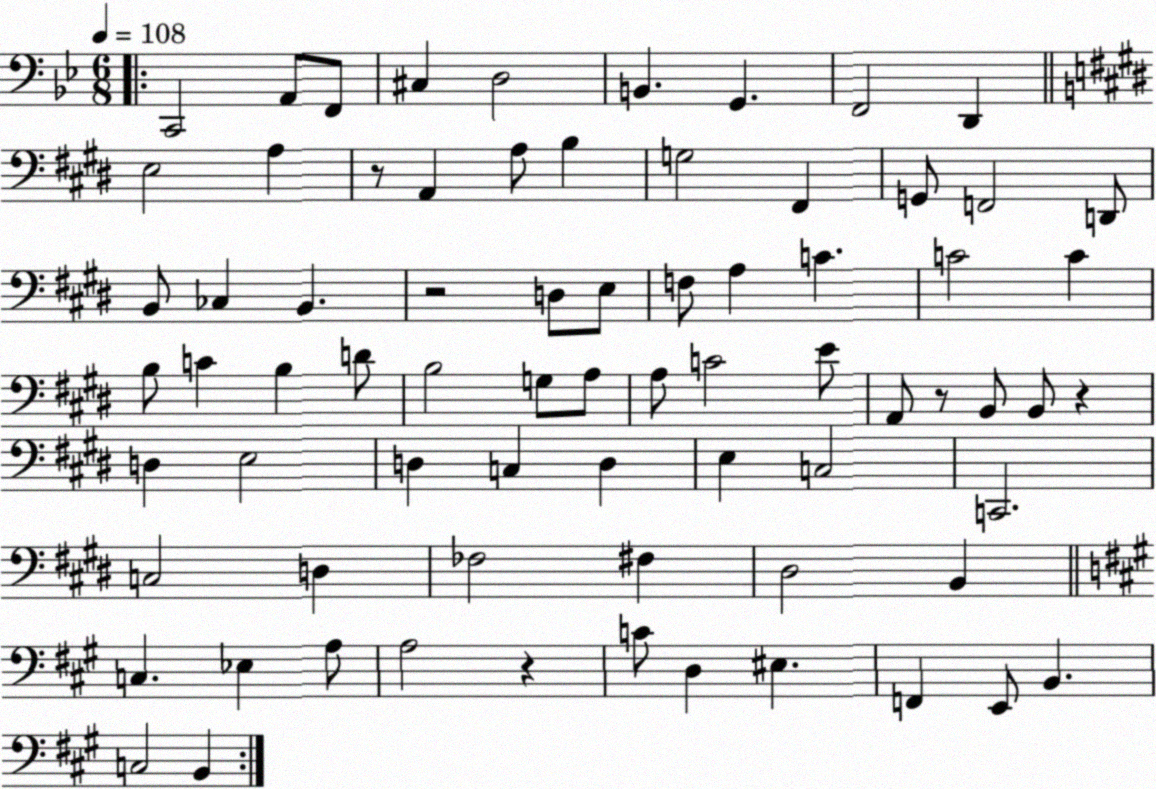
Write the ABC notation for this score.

X:1
T:
M:6/8
L:1/8
Q:1/4=108
K:Bb clef=bass
|: C,,4 A,, F,, | ^C,2 D,4 | =B,,3 G,,3 | F,,4 D,,2 ||
K:E clef=bass
E,4 A,2 | z A,,2 A, B,2 | =G,4 F,,2 | =G,, =F,,4 =D,, |
B,, _C,2 B,,3 | z4 =D, E, | =F, A,2 =C3 | =C4 =C2 |
B, =C2 B,2 =D | B,4 =G, A, | A, =C4 E | A,, z B,, B,, z2 |
=D,2 E,4 | =D,2 =C,2 =D,2 | E,2 =C,4 | =C,,6 |
=C,4 =D,2 | _F,4 ^F,2 | D,4 B,,2 ||
K:A clef=bass
=C,3 _E,2 A, | A,4 z2 | =C D,2 ^E,3 | =F,,2 E,, B,,3 |
=C,4 B,,2 :|